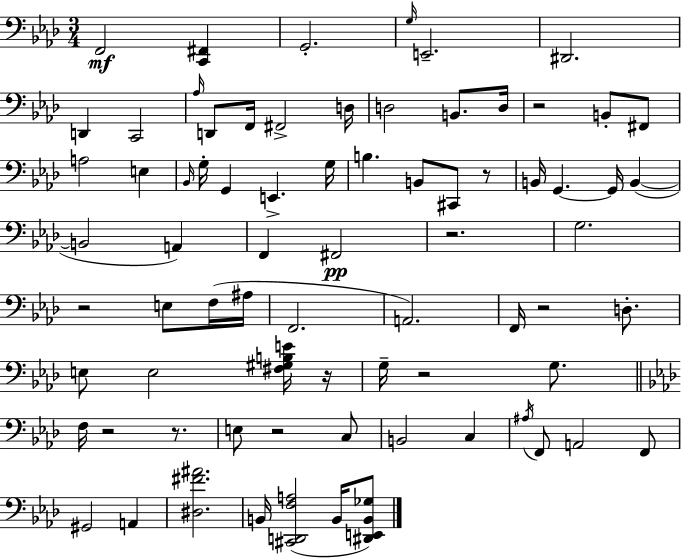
{
  \clef bass
  \numericTimeSignature
  \time 3/4
  \key f \minor
  f,2\mf <c, fis,>4 | g,2.-. | \grace { g16 } e,2.-- | dis,2. | \break d,4 c,2 | \grace { aes16 } d,8 f,16 fis,2-> d16 | d2 b,8. d16 | r2 b,8-. fis,8 | \break a2 e4 | \grace { bes,16 } g16-. g,4 e,4.-> g16 | b4. b,8 cis,8 r8 | b,16 g,4.~ g,16 b,4~( | \break b,2 a,4) | f,4 fis,2\pp | r2. | g2. | \break r2 e8 f16( ais16 | f,2. | a,2.) | f,16 r2 d8.-. | \break e8 e2 <fis gis b e'>16 r16 | g16-- r2 g8. | \bar "||" \break \key f \minor f16 r2 r8. | e8 r2 c8 | b,2 c4 | \acciaccatura { ais16 } f,8 a,2 f,8 | \break gis,2 a,4 | <dis fis' ais'>2. | b,16 <cis, d, f a>2( b,16 <dis, e, b, ges>8) | \bar "|."
}